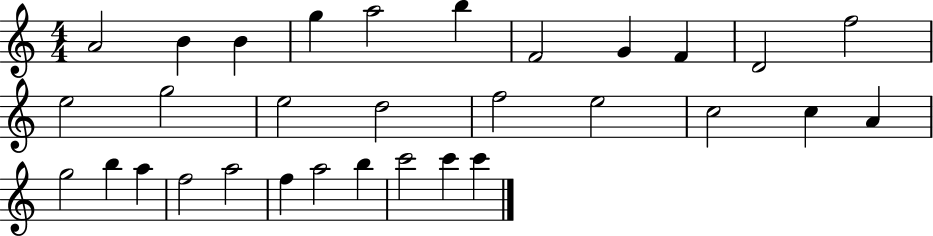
A4/h B4/q B4/q G5/q A5/h B5/q F4/h G4/q F4/q D4/h F5/h E5/h G5/h E5/h D5/h F5/h E5/h C5/h C5/q A4/q G5/h B5/q A5/q F5/h A5/h F5/q A5/h B5/q C6/h C6/q C6/q